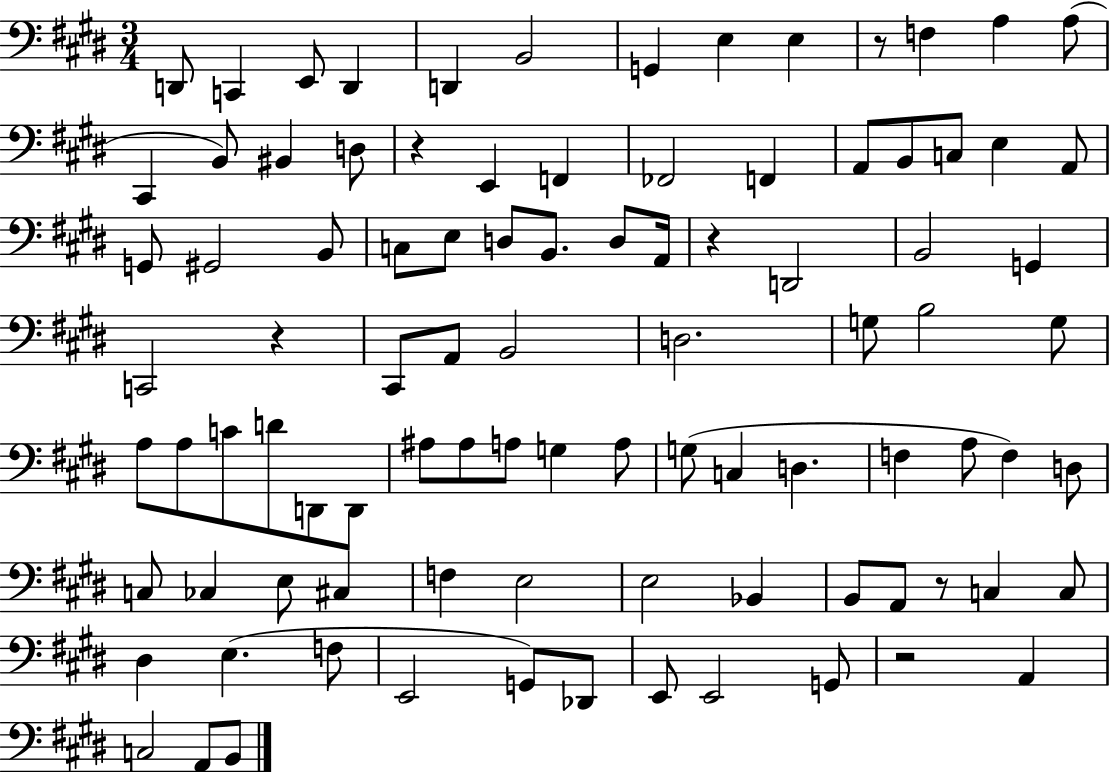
D2/e C2/q E2/e D2/q D2/q B2/h G2/q E3/q E3/q R/e F3/q A3/q A3/e C#2/q B2/e B#2/q D3/e R/q E2/q F2/q Fb2/h F2/q A2/e B2/e C3/e E3/q A2/e G2/e G#2/h B2/e C3/e E3/e D3/e B2/e. D3/e A2/s R/q D2/h B2/h G2/q C2/h R/q C#2/e A2/e B2/h D3/h. G3/e B3/h G3/e A3/e A3/e C4/e D4/e D2/e D2/e A#3/e A#3/e A3/e G3/q A3/e G3/e C3/q D3/q. F3/q A3/e F3/q D3/e C3/e Cb3/q E3/e C#3/q F3/q E3/h E3/h Bb2/q B2/e A2/e R/e C3/q C3/e D#3/q E3/q. F3/e E2/h G2/e Db2/e E2/e E2/h G2/e R/h A2/q C3/h A2/e B2/e